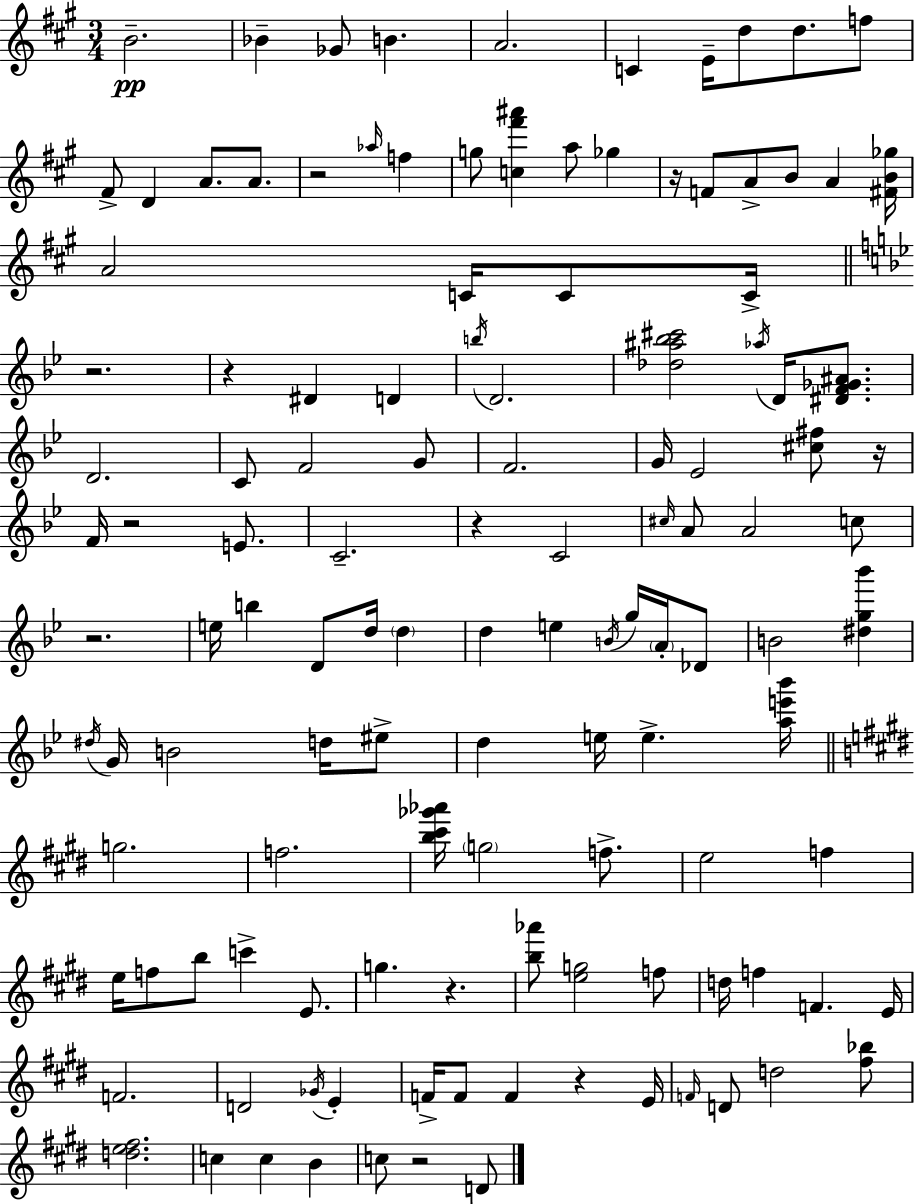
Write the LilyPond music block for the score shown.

{
  \clef treble
  \numericTimeSignature
  \time 3/4
  \key a \major
  b'2.--\pp | bes'4-- ges'8 b'4. | a'2. | c'4 e'16-- d''8 d''8. f''8 | \break fis'8-> d'4 a'8. a'8. | r2 \grace { aes''16 } f''4 | g''8 <c'' fis''' ais'''>4 a''8 ges''4 | r16 f'8 a'8-> b'8 a'4 <fis' b' ges''>16 | \break a'2 c'16 c'8 c'16-> | \bar "||" \break \key g \minor r2. | r4 dis'4 d'4 | \acciaccatura { b''16 } d'2. | <des'' ais'' bes'' cis'''>2 \acciaccatura { aes''16 } d'16 <dis' f' ges' ais'>8. | \break d'2. | c'8 f'2 g'8 | f'2. | g'16 ees'2 <cis'' fis''>8 r16 | \break f'16 r2 e'8. | c'2.-- | r4 c'2 | \grace { cis''16 } a'8 a'2 c''8 | \break r2. | e''16 b''4 d'8 d''16 \parenthesize d''4 | d''4 e''4 \acciaccatura { b'16 } g''16 \parenthesize a'16-. des'8 | b'2 <dis'' g'' bes'''>4 | \break \acciaccatura { dis''16 } g'16 b'2 d''16 eis''8-> | d''4 e''16 e''4.-> <a'' e''' bes'''>16 | \bar "||" \break \key e \major g''2. | f''2. | <b'' cis''' ges''' aes'''>16 \parenthesize g''2 f''8.-> | e''2 f''4 | \break e''16 f''8 b''8 c'''4-> e'8. | g''4. r4. | <b'' aes'''>8 <e'' g''>2 f''8 | d''16 f''4 f'4. e'16 | \break f'2. | d'2 \acciaccatura { ges'16 } e'4-. | f'16-> f'8 f'4 r4 e'16 | \grace { f'16 } d'8 d''2 <fis'' bes''>8 | \break <d'' e'' fis''>2. | c''4 c''4 b'4 | c''8 r2 d'8 | \bar "|."
}